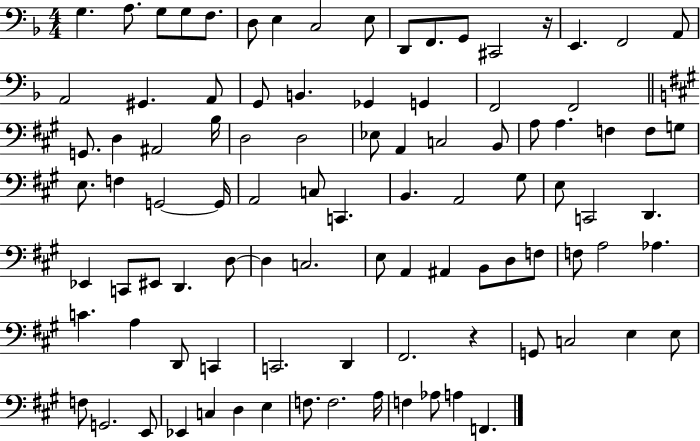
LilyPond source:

{
  \clef bass
  \numericTimeSignature
  \time 4/4
  \key f \major
  g4. a8. g8 g8 f8. | d8 e4 c2 e8 | d,8 f,8. g,8 cis,2 r16 | e,4. f,2 a,8 | \break a,2 gis,4. a,8 | g,8 b,4. ges,4 g,4 | f,2 f,2 | \bar "||" \break \key a \major g,8. d4 ais,2 b16 | d2 d2 | ees8 a,4 c2 b,8 | a8 a4. f4 f8 g8 | \break e8. f4 g,2~ g,16 | a,2 c8 c,4. | b,4. a,2 gis8 | e8 c,2 d,4. | \break ees,4 c,8 eis,8 d,4. d8~ | d4 c2. | e8 a,4 ais,4 b,8 d8 f8 | f8 a2 aes4. | \break c'4. a4 d,8 c,4 | c,2. d,4 | fis,2. r4 | g,8 c2 e4 e8 | \break f8 g,2. e,8 | ees,4 c4 d4 e4 | f8. f2. a16 | f4 aes8 a4 f,4. | \break \bar "|."
}